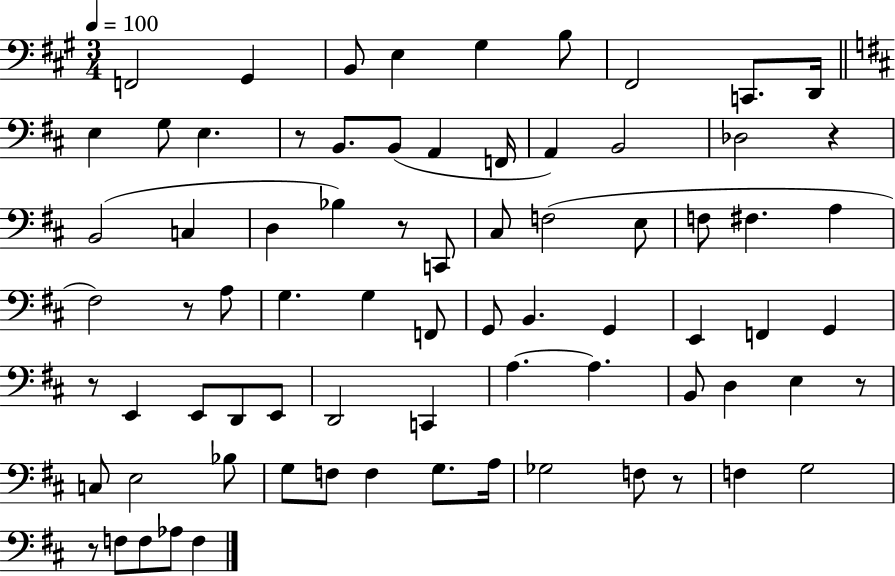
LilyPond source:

{
  \clef bass
  \numericTimeSignature
  \time 3/4
  \key a \major
  \tempo 4 = 100
  f,2 gis,4 | b,8 e4 gis4 b8 | fis,2 c,8. d,16 | \bar "||" \break \key b \minor e4 g8 e4. | r8 b,8. b,8( a,4 f,16 | a,4) b,2 | des2 r4 | \break b,2( c4 | d4 bes4) r8 c,8 | cis8 f2( e8 | f8 fis4. a4 | \break fis2) r8 a8 | g4. g4 f,8 | g,8 b,4. g,4 | e,4 f,4 g,4 | \break r8 e,4 e,8 d,8 e,8 | d,2 c,4 | a4.~ a4. | b,8 d4 e4 r8 | \break c8 e2 bes8 | g8 f8 f4 g8. a16 | ges2 f8 r8 | f4 g2 | \break r8 f8 f8 aes8 f4 | \bar "|."
}